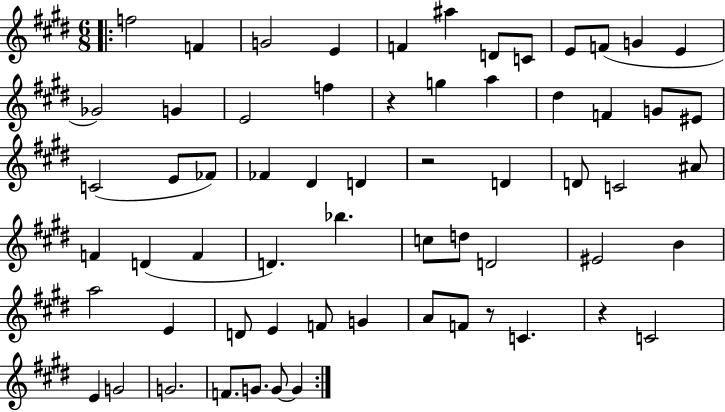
{
  \clef treble
  \numericTimeSignature
  \time 6/8
  \key e \major
  \repeat volta 2 { \bar ".|:" f''2 f'4 | g'2 e'4 | f'4 ais''4 d'8 c'8 | e'8 f'8( g'4 e'4 | \break ges'2) g'4 | e'2 f''4 | r4 g''4 a''4 | dis''4 f'4 g'8 eis'8 | \break c'2( e'8 fes'8) | fes'4 dis'4 d'4 | r2 d'4 | d'8 c'2 ais'8 | \break f'4 d'4( f'4 | d'4.) bes''4. | c''8 d''8 d'2 | eis'2 b'4 | \break a''2 e'4 | d'8 e'4 f'8 g'4 | a'8 f'8 r8 c'4. | r4 c'2 | \break e'4 g'2 | g'2. | f'8. g'8. g'8~ g'4 | }
}